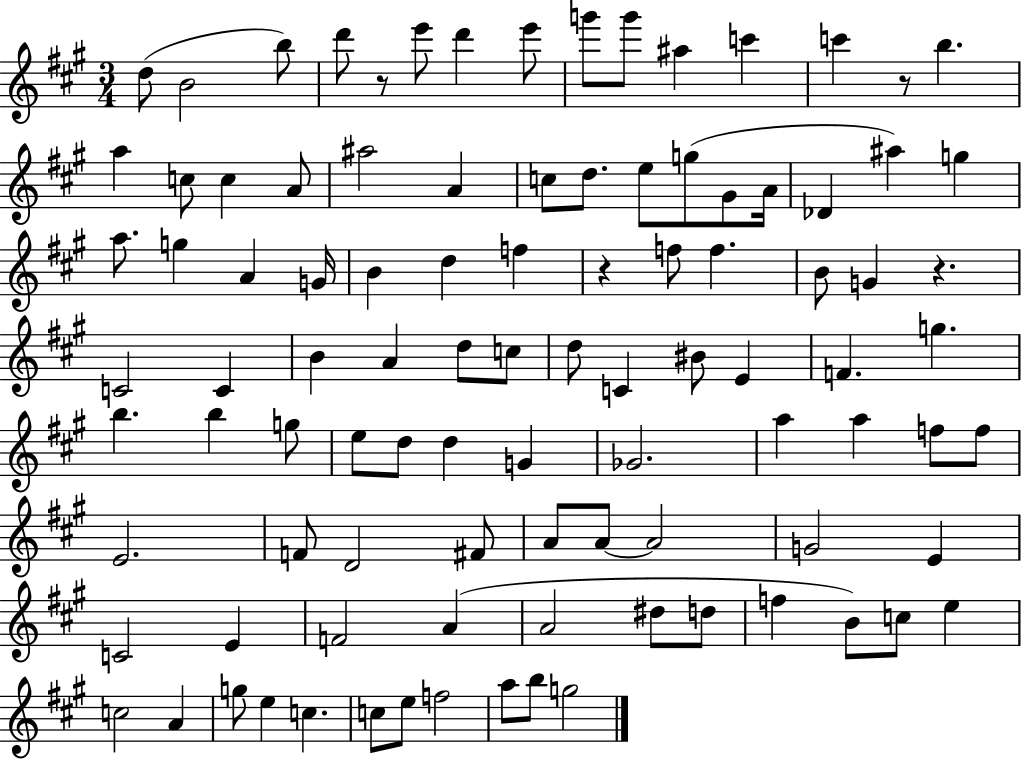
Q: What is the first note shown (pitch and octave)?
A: D5